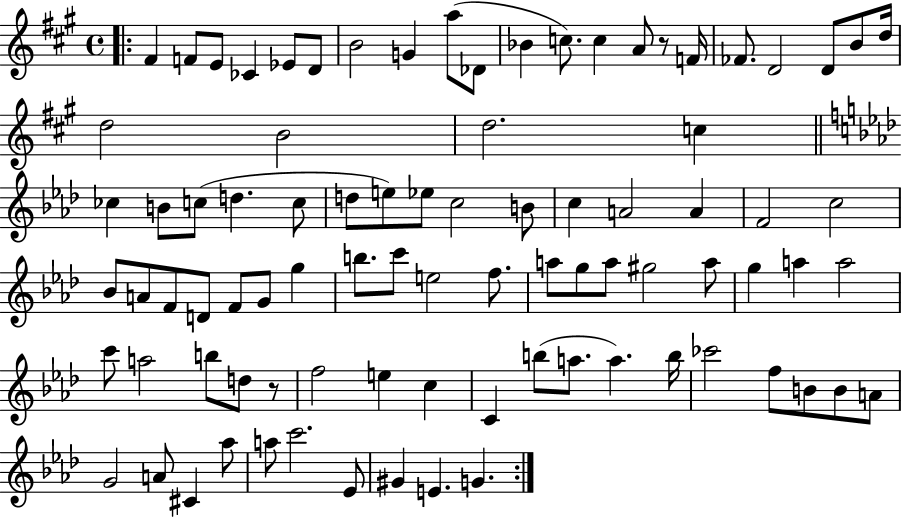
F#4/q F4/e E4/e Cb4/q Eb4/e D4/e B4/h G4/q A5/e Db4/e Bb4/q C5/e. C5/q A4/e R/e F4/s Fb4/e. D4/h D4/e B4/e D5/s D5/h B4/h D5/h. C5/q Cb5/q B4/e C5/e D5/q. C5/e D5/e E5/e Eb5/e C5/h B4/e C5/q A4/h A4/q F4/h C5/h Bb4/e A4/e F4/e D4/e F4/e G4/e G5/q B5/e. C6/e E5/h F5/e. A5/e G5/e A5/e G#5/h A5/e G5/q A5/q A5/h C6/e A5/h B5/e D5/e R/e F5/h E5/q C5/q C4/q B5/e A5/e. A5/q. B5/s Cb6/h F5/e B4/e B4/e A4/e G4/h A4/e C#4/q Ab5/e A5/e C6/h. Eb4/e G#4/q E4/q. G4/q.